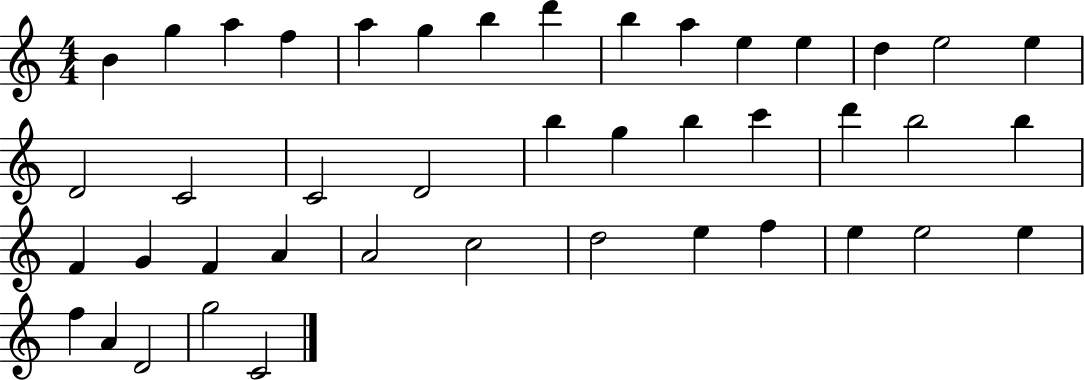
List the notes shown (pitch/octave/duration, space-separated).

B4/q G5/q A5/q F5/q A5/q G5/q B5/q D6/q B5/q A5/q E5/q E5/q D5/q E5/h E5/q D4/h C4/h C4/h D4/h B5/q G5/q B5/q C6/q D6/q B5/h B5/q F4/q G4/q F4/q A4/q A4/h C5/h D5/h E5/q F5/q E5/q E5/h E5/q F5/q A4/q D4/h G5/h C4/h